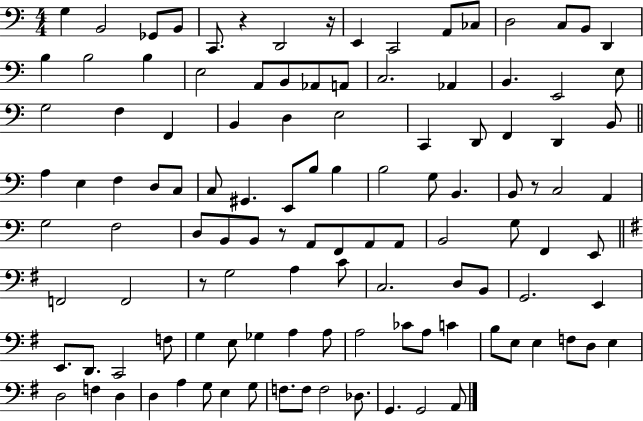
{
  \clef bass
  \numericTimeSignature
  \time 4/4
  \key c \major
  g4 b,2 ges,8 b,8 | c,8. r4 d,2 r16 | e,4 c,2 a,8 ces8 | d2 c8 b,8 d,4 | \break b4 b2 b4 | e2 a,8 b,8 aes,8 a,8 | c2. aes,4 | b,4. e,2 e8 | \break g2 f4 f,4 | b,4 d4 e2 | c,4 d,8 f,4 d,4 b,8 | \bar "||" \break \key c \major a4 e4 f4 d8 c8 | c8 gis,4. e,8 b8 b4 | b2 g8 b,4. | b,8 r8 c2 a,4 | \break g2 f2 | d8 b,8 b,8 r8 a,8 f,8 a,8 a,8 | b,2 g8 f,4 e,8 | \bar "||" \break \key g \major f,2 f,2 | r8 g2 a4 c'8 | c2. d8 b,8 | g,2. e,4 | \break e,8. d,8. c,2 f8 | g4 e8 ges4 a4 a8 | a2 ces'8 a8 c'4 | b8 e8 e4 f8 d8 e4 | \break d2 f4 d4 | d4 a4 g8 e4 g8 | f8. f8 f2 des8. | g,4. g,2 a,8 | \break \bar "|."
}